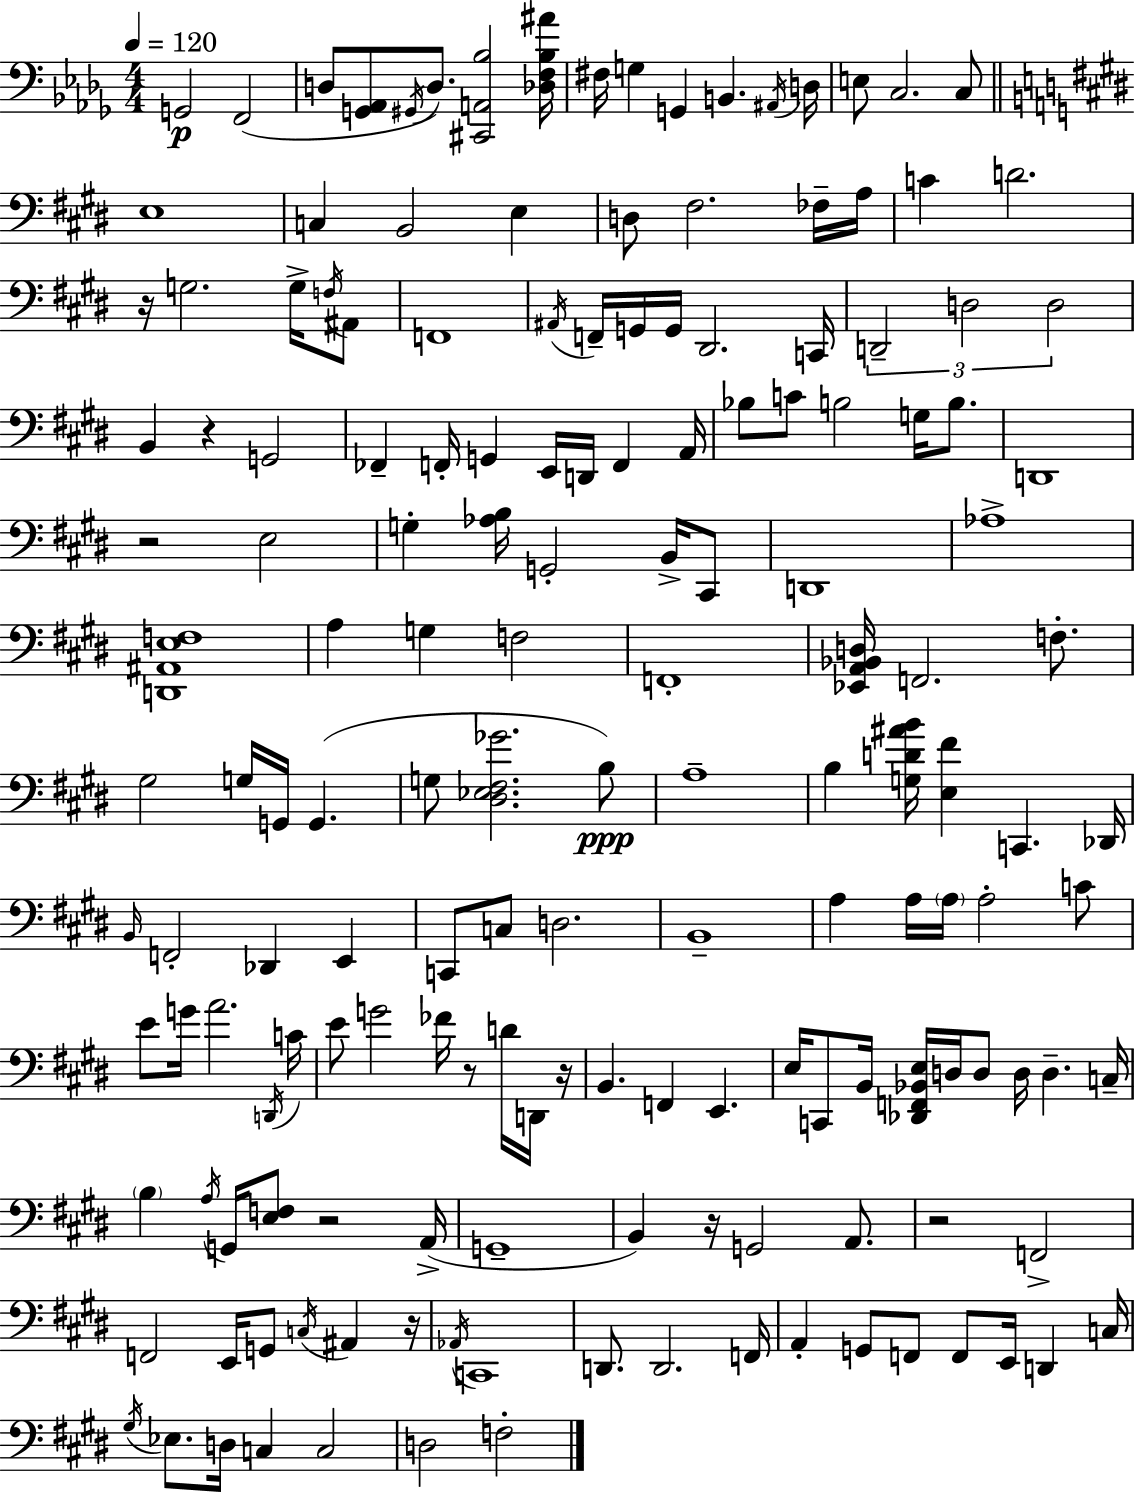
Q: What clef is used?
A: bass